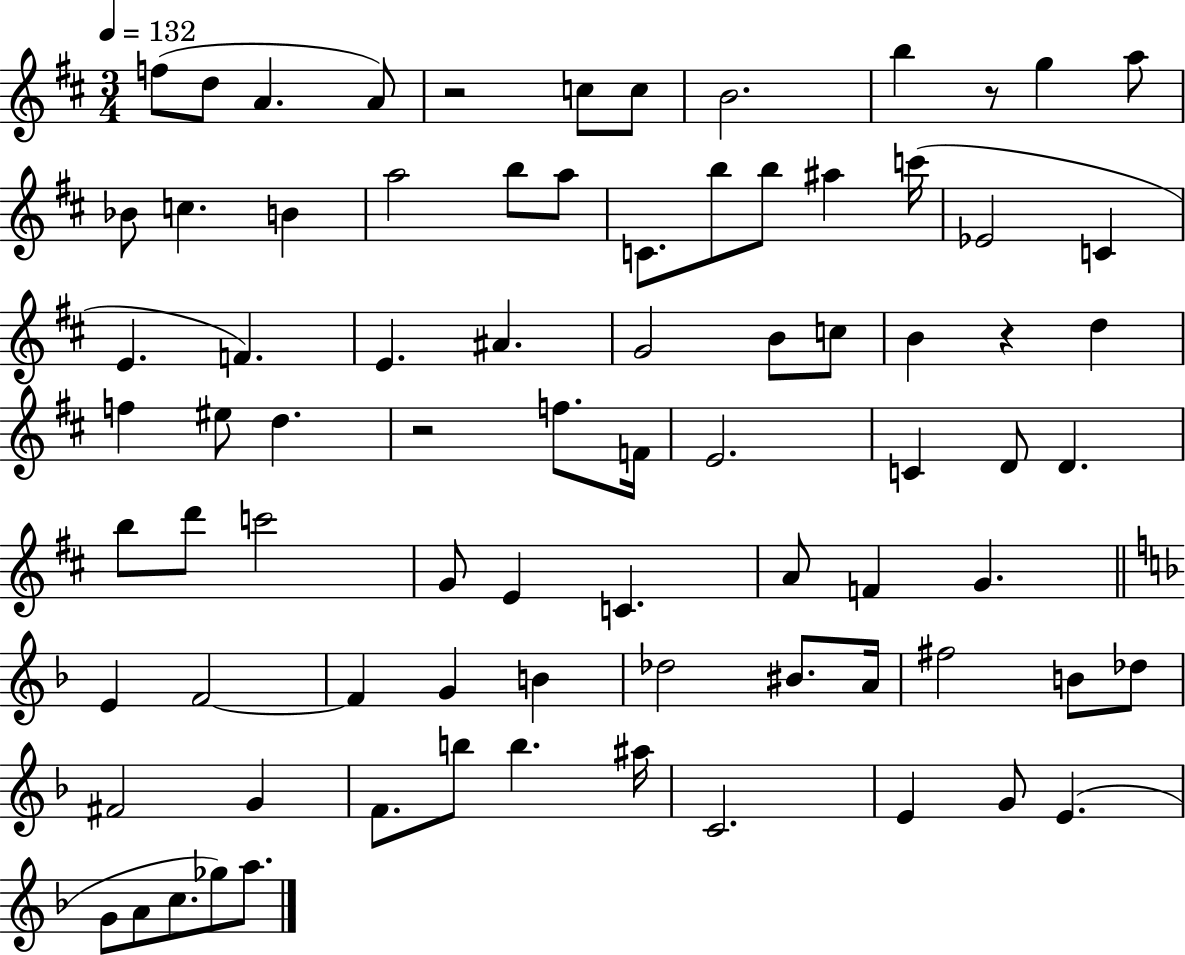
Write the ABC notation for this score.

X:1
T:
M:3/4
L:1/8
Q:1/4=132
K:D
(=f d A3 A) | z4 =c =c | B6 | b2 z g2 a |
_B =c3 =B2 | a4 b a | =C3/2 b b ^a2 (=c'/2 | _E4 =C2 |
E3 =F3) | E3 ^A3 | G4 B =c | B2 z2 d2 |
=f2 ^e d3 | z4 =f3/2 =F/2 | E6 | =C2 D D3 |
b d' =c'4 | G E2 =C3 | A =F2 G3 ||
K:F
E2 F4- | F2 G2 =B2 | _d4 ^B3/2 A/2 | ^f4 =B _d |
^F4 G2 | F3/2 =b =b3 ^a/2 | C6 | E2 G (E3 |
G A c3/2 _g) a3/2 |]